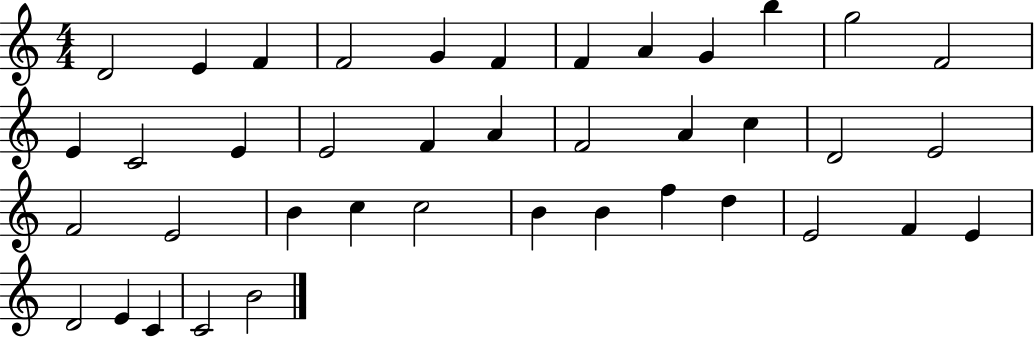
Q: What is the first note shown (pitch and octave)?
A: D4